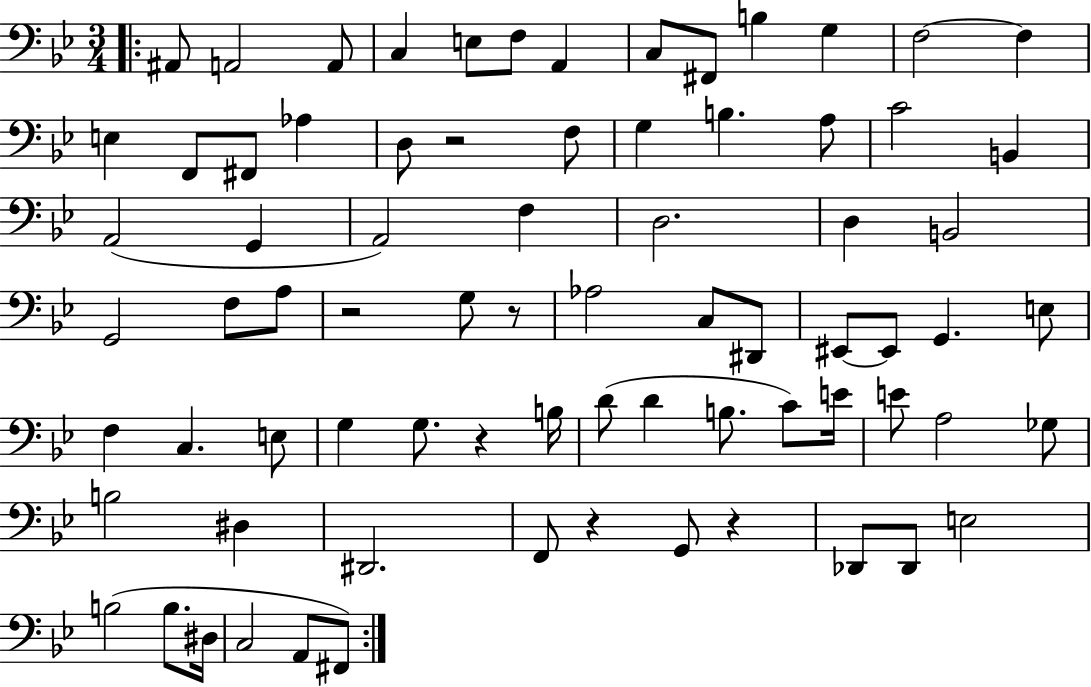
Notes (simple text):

A#2/e A2/h A2/e C3/q E3/e F3/e A2/q C3/e F#2/e B3/q G3/q F3/h F3/q E3/q F2/e F#2/e Ab3/q D3/e R/h F3/e G3/q B3/q. A3/e C4/h B2/q A2/h G2/q A2/h F3/q D3/h. D3/q B2/h G2/h F3/e A3/e R/h G3/e R/e Ab3/h C3/e D#2/e E#2/e E#2/e G2/q. E3/e F3/q C3/q. E3/e G3/q G3/e. R/q B3/s D4/e D4/q B3/e. C4/e E4/s E4/e A3/h Gb3/e B3/h D#3/q D#2/h. F2/e R/q G2/e R/q Db2/e Db2/e E3/h B3/h B3/e. D#3/s C3/h A2/e F#2/e